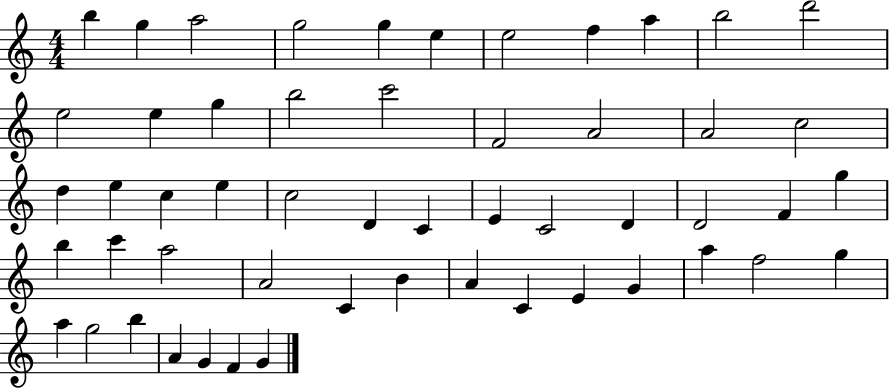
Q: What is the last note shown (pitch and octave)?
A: G4